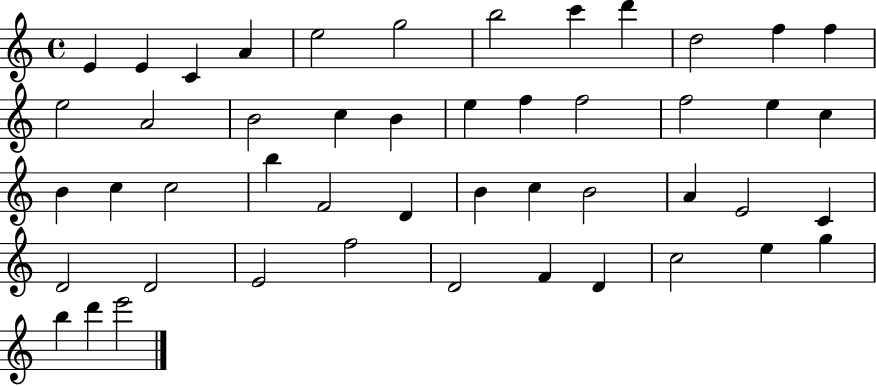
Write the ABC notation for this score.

X:1
T:
M:C
L:1/8
K:C
E2 E2 C2 A2 | e4 g4 | b4 c'2 d'2 | d4 f2 f2 |
e4 A4 | B4 c2 B2 | e2 f2 f4 | f4 e2 c2 |
B2 c2 c4 | b2 F4 D2 | B2 c2 B4 | A2 E4 C2 |
D4 D4 | E4 f4 | D4 F2 D2 | c4 e2 g2 |
b2 d'2 e'4 |]